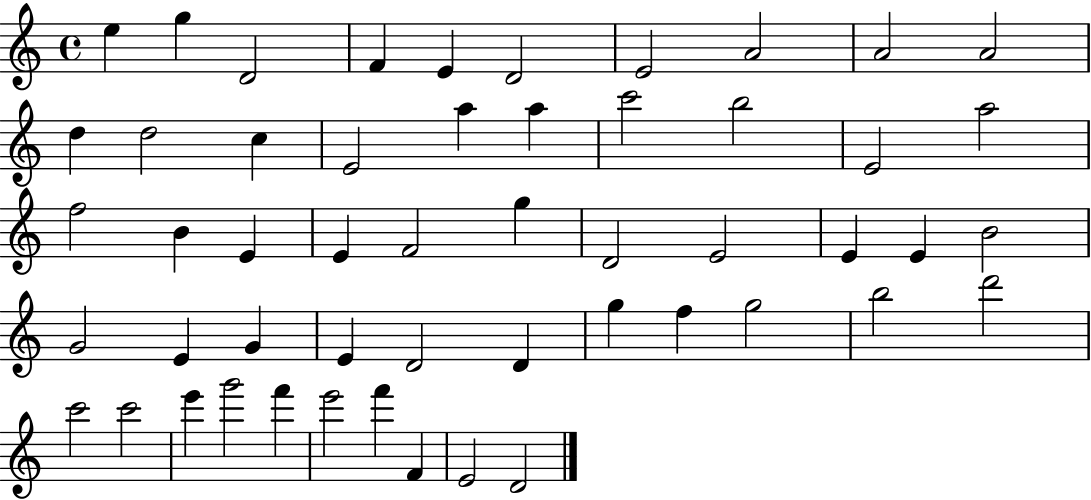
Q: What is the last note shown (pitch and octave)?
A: D4